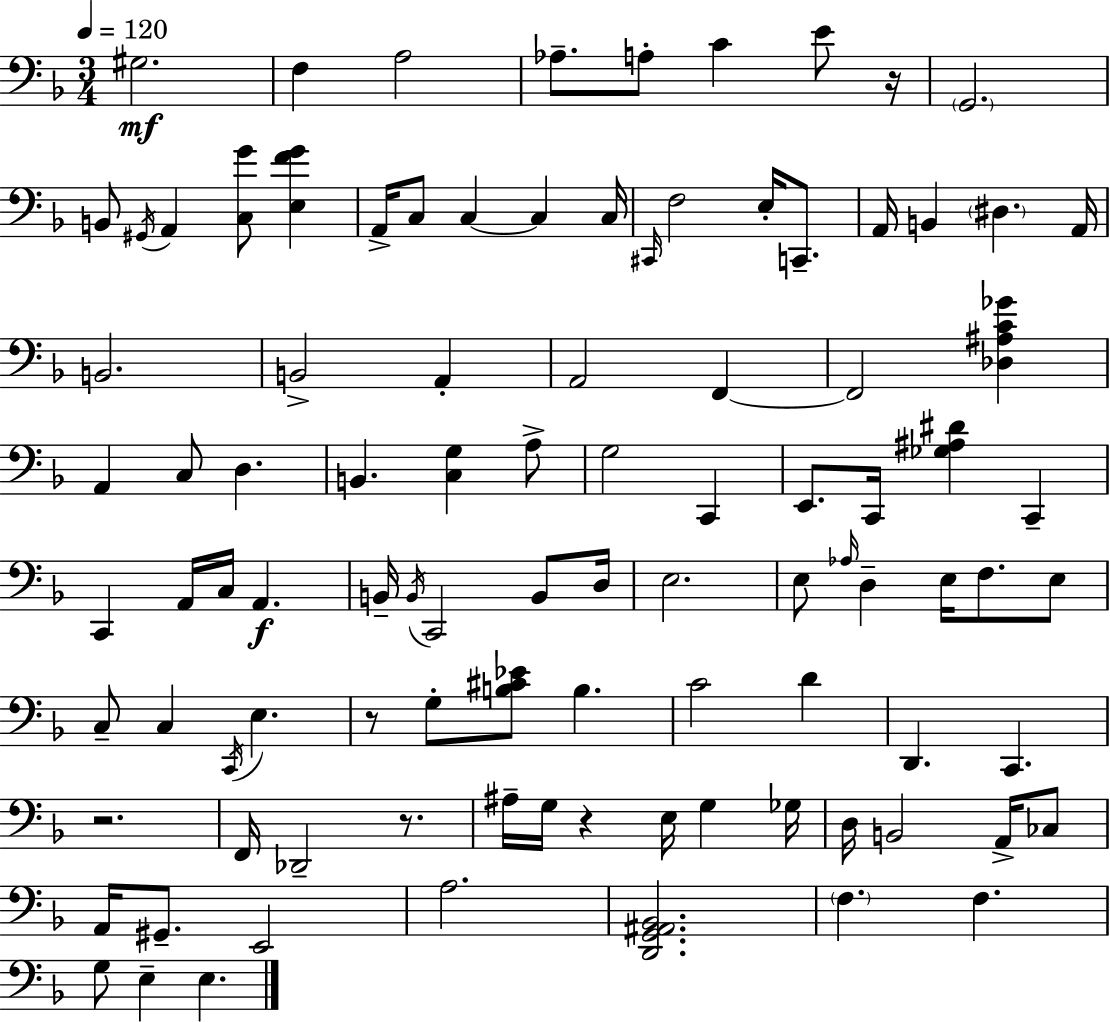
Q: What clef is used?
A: bass